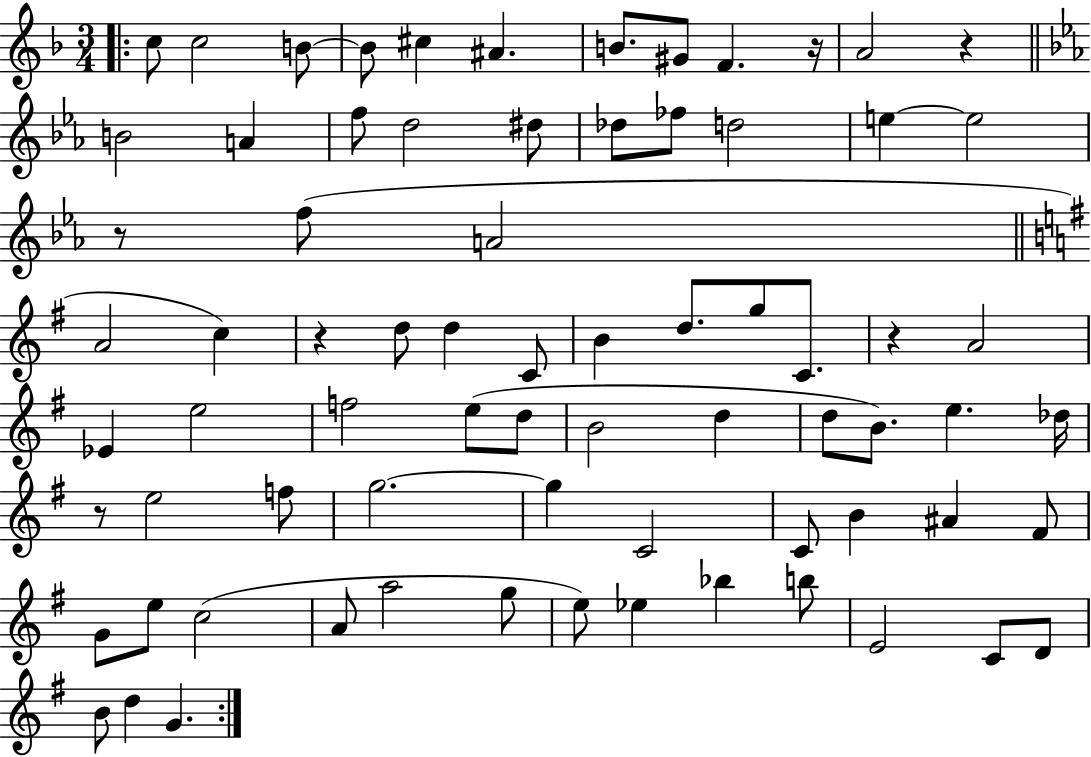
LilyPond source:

{
  \clef treble
  \numericTimeSignature
  \time 3/4
  \key f \major
  \repeat volta 2 { \bar ".|:" c''8 c''2 b'8~ | b'8 cis''4 ais'4. | b'8. gis'8 f'4. r16 | a'2 r4 | \break \bar "||" \break \key ees \major b'2 a'4 | f''8 d''2 dis''8 | des''8 fes''8 d''2 | e''4~ e''2 | \break r8 f''8( a'2 | \bar "||" \break \key g \major a'2 c''4) | r4 d''8 d''4 c'8 | b'4 d''8. g''8 c'8. | r4 a'2 | \break ees'4 e''2 | f''2 e''8( d''8 | b'2 d''4 | d''8 b'8.) e''4. des''16 | \break r8 e''2 f''8 | g''2.~ | g''4 c'2 | c'8 b'4 ais'4 fis'8 | \break g'8 e''8 c''2( | a'8 a''2 g''8 | e''8) ees''4 bes''4 b''8 | e'2 c'8 d'8 | \break b'8 d''4 g'4. | }
}